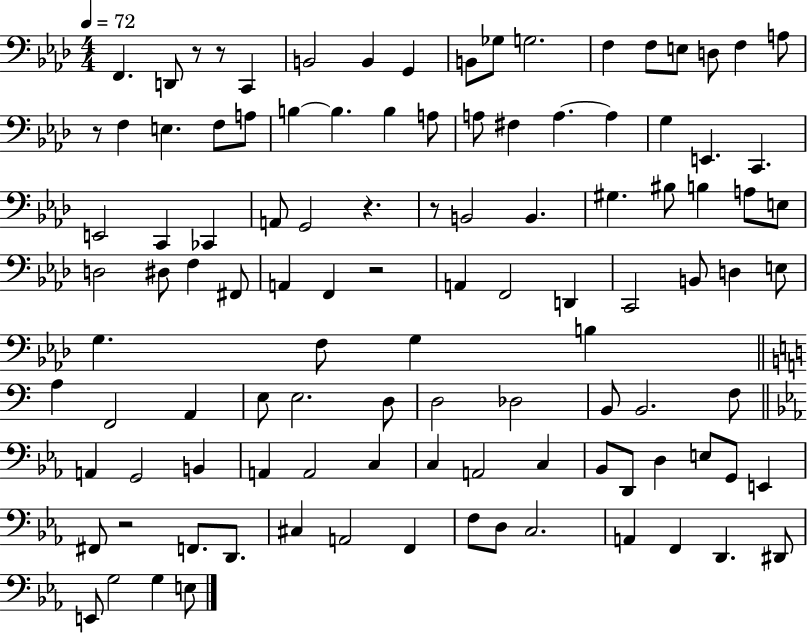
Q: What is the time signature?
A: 4/4